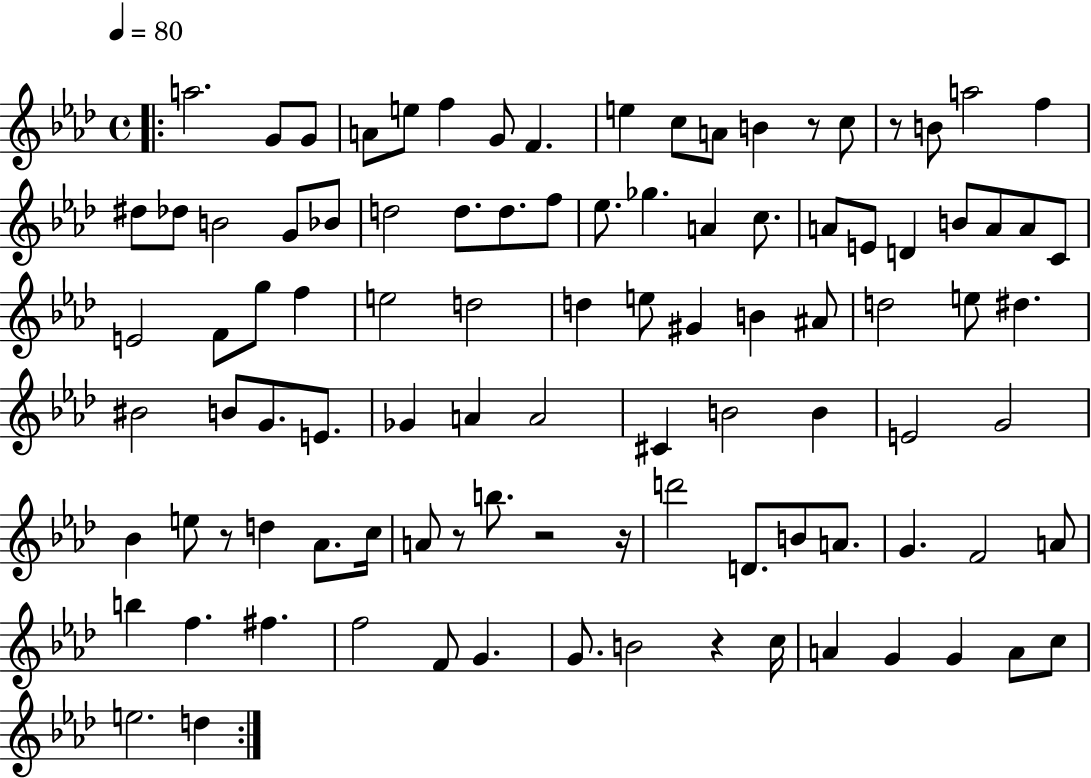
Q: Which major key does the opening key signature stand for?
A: Ab major